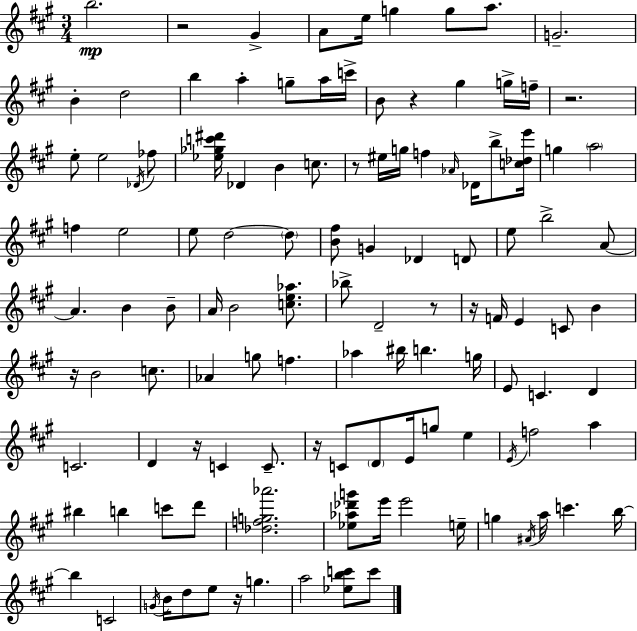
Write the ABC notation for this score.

X:1
T:
M:3/4
L:1/8
K:A
!mp!b6 | z4 !accent!G2 | A e/2 =g2 =g a3/2 | !tenuto!=G6 |
.B2 d4 | b2 .a2 !tenuto!=g a/2 !accent!=c'/2 | B z2 g2 !accent!=g/2 !tenuto!=f/2 | z6 |
.e e4 {/_D/2} _f | [_e_g=c'^d']/2 _D2 B2 =c3/2 | z ^e/2 =g/2 =f2 {_A/2} _D/2 !accent!b [=c_d=e']/2 | =g2 a4 |
=f2 e4 | e d4- d | [Bf] =G2 _D2 =D | e !accent!b4 A- |
A3 B2 !tenuto!B | A/2 B4 [=ce_a]3/2 | !accent!_b !tenuto!D4 z | z/2 =F/2 E2 =C B2 |
z/2 B4 =c3/2 | _A2 =g =f3 | _a2 ^b/2 =b3 =g/2 | E =C3 D2 |
=C6 | D2 z/2 =C2 !tenuto!=C3/2 | z/2 =C D E/2 =g e2 | {/E/2} =f4 a2 |
^b2 =b2 =c' d' | [_d=f=g_a']6 | [_e_a_d'=g'] =e'/2 =e'4 !tenuto!=e/2 | =g2 {/^A/2} =a/2 =c'3 b/2- |
b2 =C4 | {/=G/2} B/2 d e z/2 =g3 | a4 [_eb=c'] =c' |]